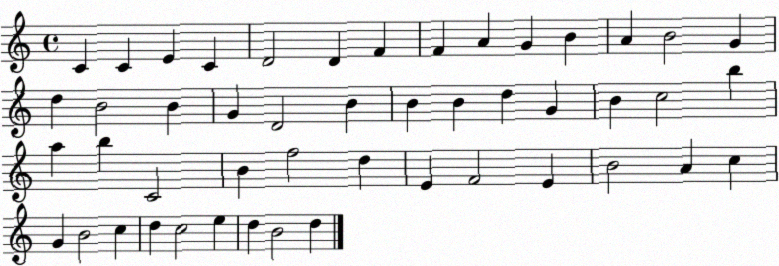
X:1
T:
M:C
L:1/8
K:C
C2 C2 E2 C2 | D4 D2 F2 | F2 A2 G2 B2 | A2 B4 G2 |
d2 B4 B2 | G2 D4 B2 | B2 B2 d2 G2 | B2 c4 b2 |
a2 b2 C4 | B2 f4 d2 | E2 F4 E2 | B4 A2 c2 |
G2 B4 c2 | d2 c4 e2 | d2 B4 d2 |]